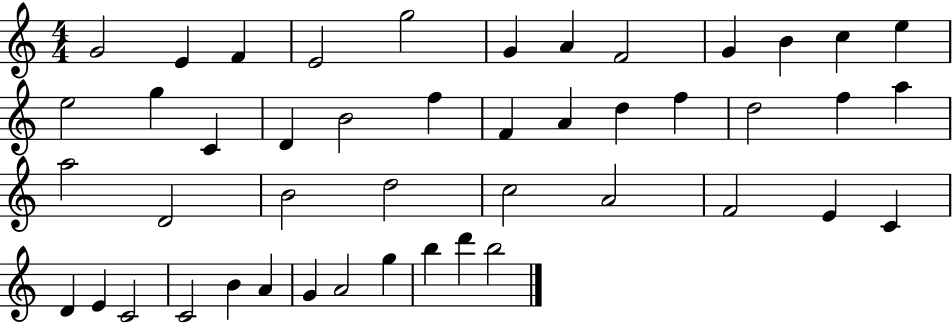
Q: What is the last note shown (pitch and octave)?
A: B5